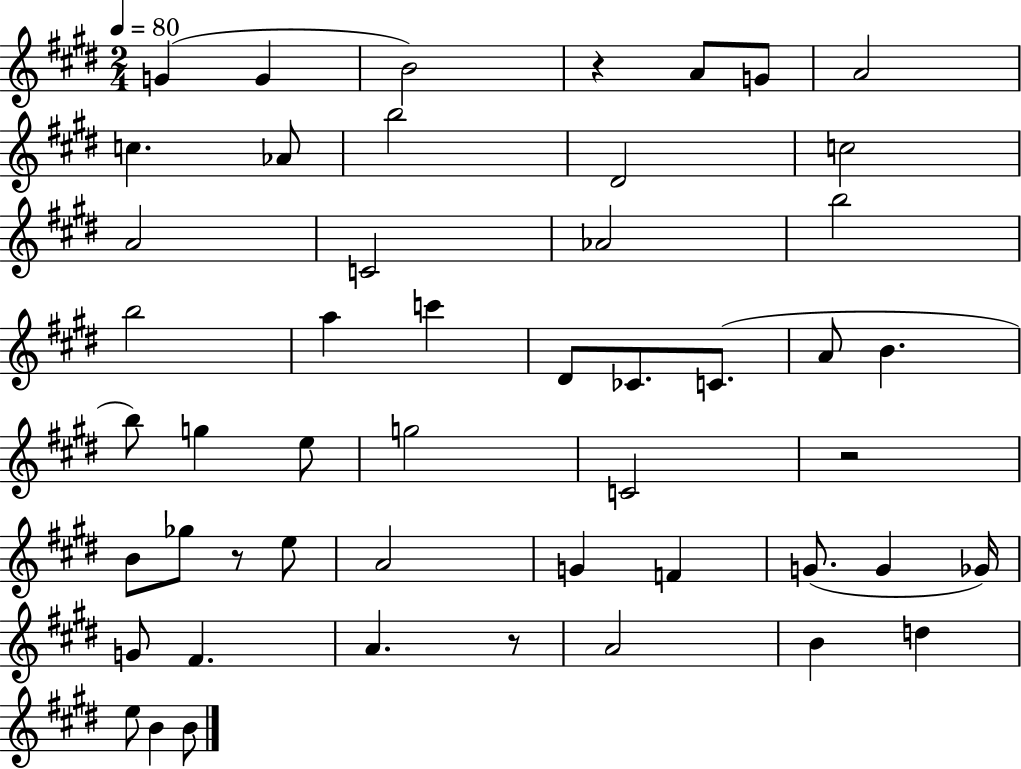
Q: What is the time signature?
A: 2/4